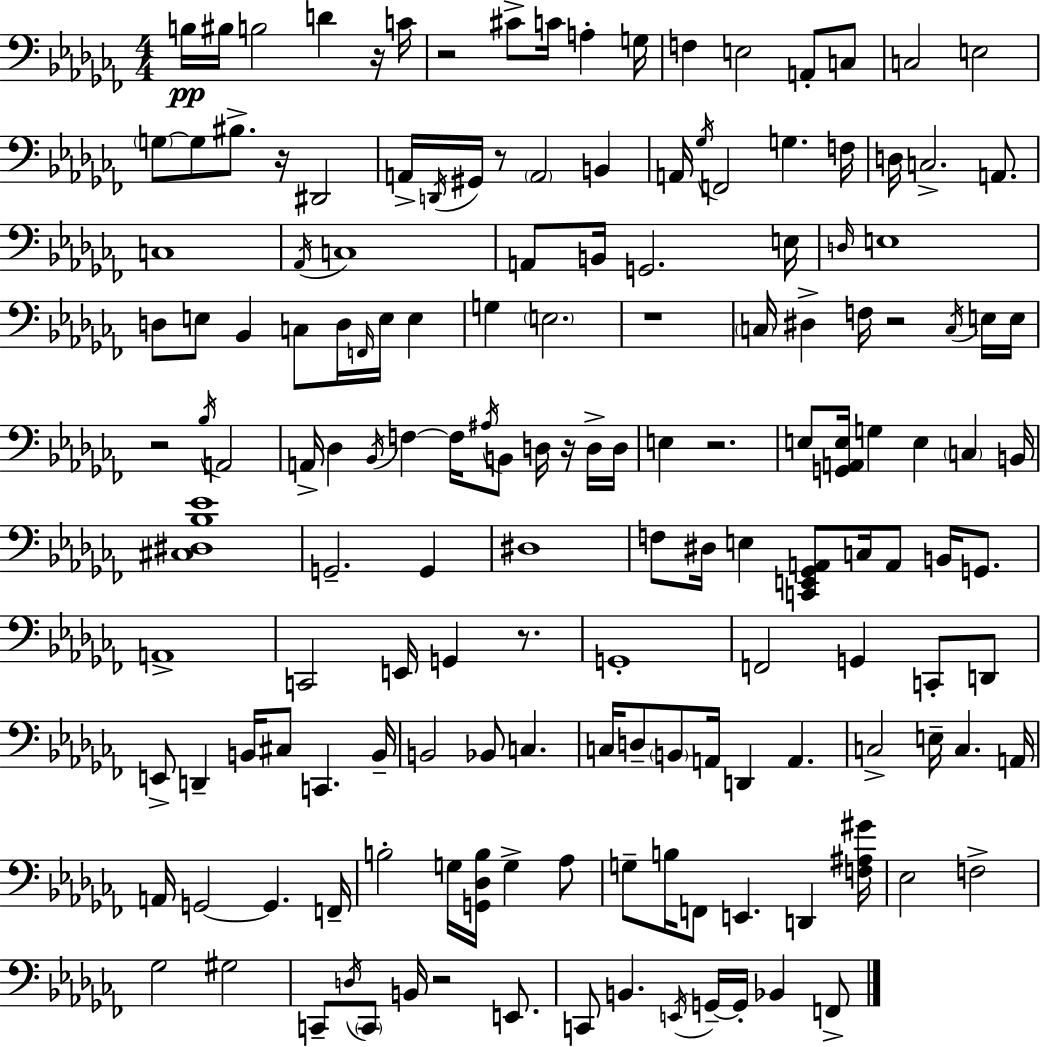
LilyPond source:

{
  \clef bass
  \numericTimeSignature
  \time 4/4
  \key aes \minor
  b16\pp bis16 b2 d'4 r16 c'16 | r2 cis'8-> c'16 a4-. g16 | f4 e2 a,8-. c8 | c2 e2 | \break \parenthesize g8~ g8 bis8.-> r16 dis,2 | a,16-> \acciaccatura { d,16 } gis,16 r8 \parenthesize a,2 b,4 | a,16 \acciaccatura { ges16 } f,2 g4. f16 | d16 c2.-> a,8. | \break c1 | \acciaccatura { aes,16 } c1 | a,8 b,16 g,2. e16 | \grace { d16 } e1 | \break d8 e8 bes,4 c8 d16 \grace { f,16 } e16 e4 | g4 \parenthesize e2. | r1 | \parenthesize c16 dis4-> f16 r2 \acciaccatura { c16 } e16 e16 | \break r2 \acciaccatura { bes16 } a,2 | a,16-> des4 \acciaccatura { bes,16 } f4~ f16 \acciaccatura { ais16 } b,8 d16 r16 d16-> d16 | e4 r2. | e8 <g, a, e>16 g4 e4 \parenthesize c4 b,16 | \break <cis dis bes ees'>1 | g,2.-- g,4 | dis1 | f8 dis16 e4 <c, e, ges, a,>8 c16 a,8 b,16 g,8. | \break a,1-> | c,2 e,16 g,4 r8. | g,1-. | f,2 g,4 c,8-. d,8 | \break e,8-> d,4-- b,16 cis8 c,4. b,16-- | b,2 bes,8 c4. | c16 d8-- \parenthesize b,8 a,16 d,4 a,4. | c2-> e16-- c4. a,16 | \break a,16 g,2~ g,4. f,16-- | b2-. g16 <g, des b>16 g4-> aes8 | g8-- b16 f,8 e,4. d,4 <f ais gis'>16 | ees2 f2-> | \break ges2 gis2 | c,8-- \acciaccatura { d16 } \parenthesize c,8 b,16 r2 e,8. | c,8 b,4. \acciaccatura { e,16 } g,16--~ g,16-. bes,4 f,8-> | \bar "|."
}